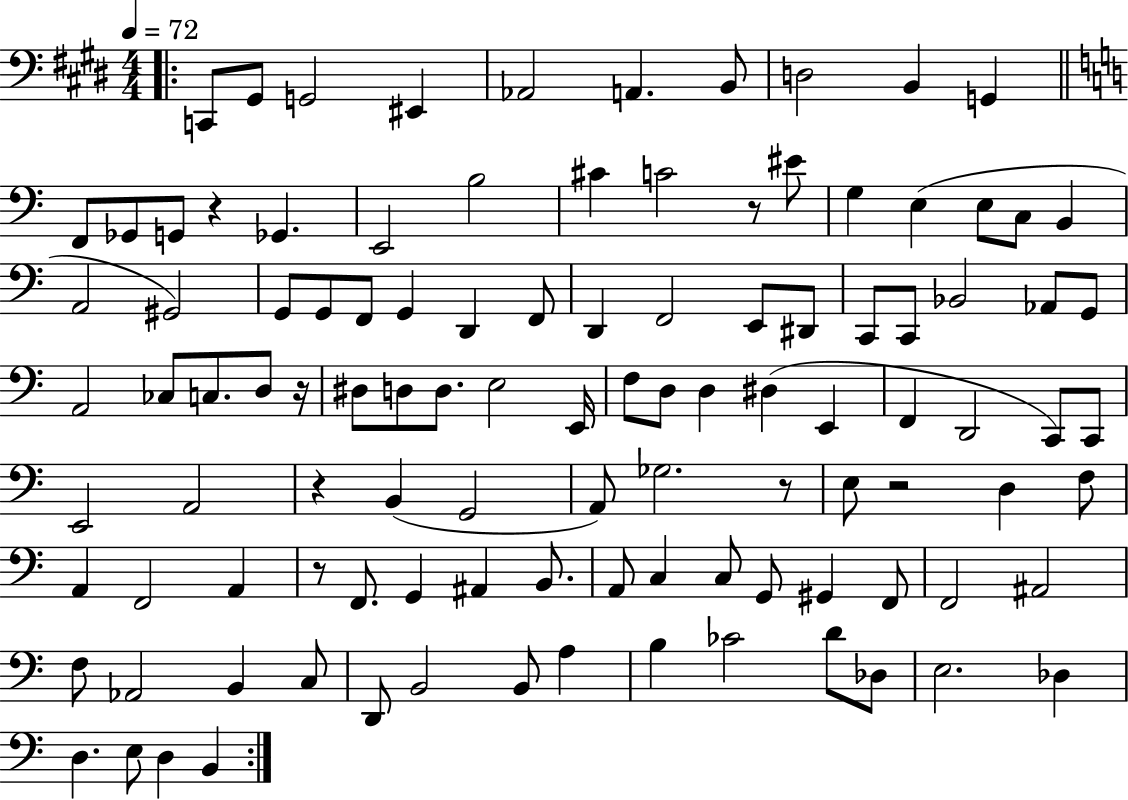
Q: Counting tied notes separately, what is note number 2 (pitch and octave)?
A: G#2